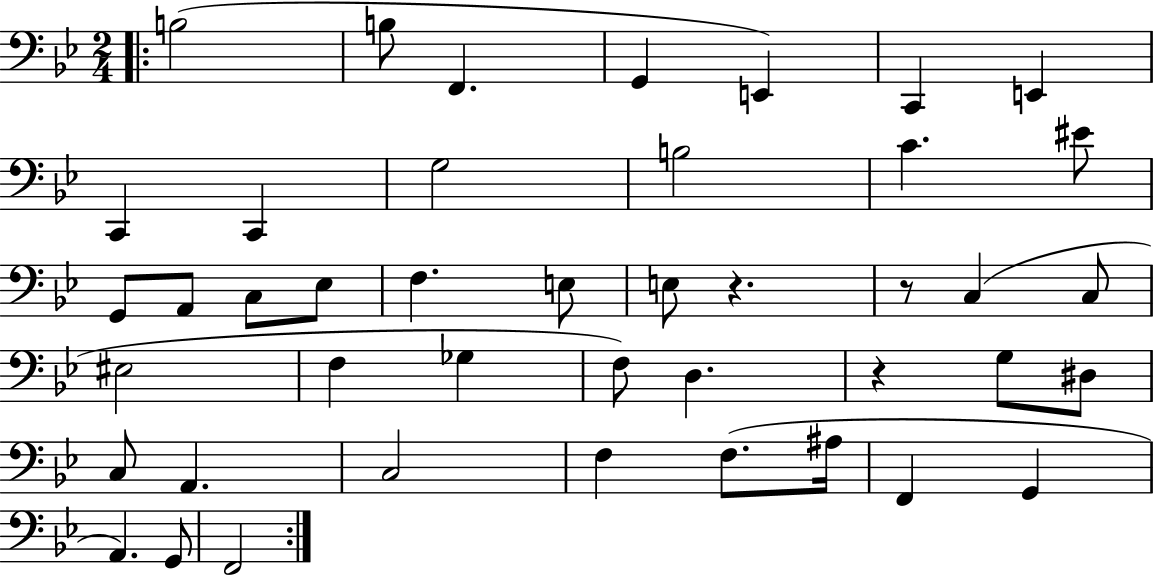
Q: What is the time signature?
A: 2/4